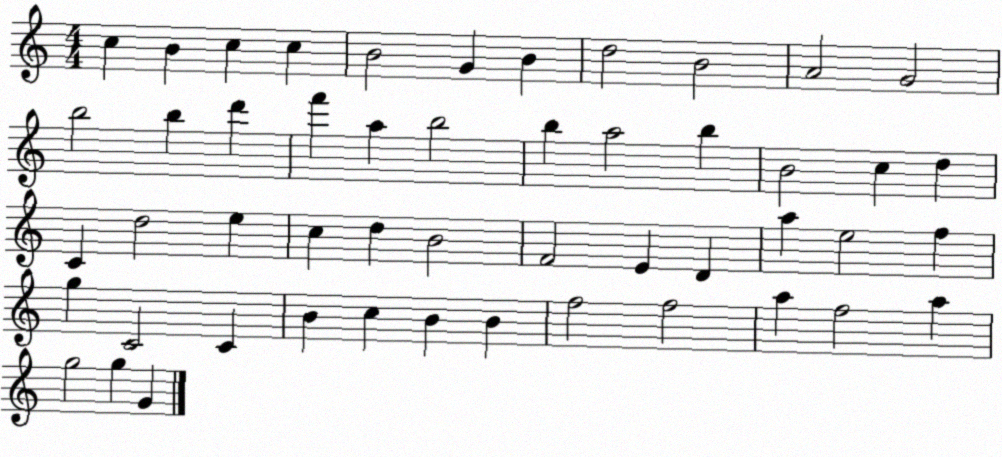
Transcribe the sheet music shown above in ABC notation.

X:1
T:
M:4/4
L:1/8
K:C
c2 B2 c2 c2 | B4 G2 B2 | d4 B4 | A4 G4 |
b4 b2 d'2 | f'2 a2 b4 | b2 a4 b2 | B4 c2 d2 |
C2 d4 e2 | c2 d2 B4 | F4 E2 D2 | a2 e4 f2 |
g2 C4 C2 | B2 c2 B2 B2 | f4 f4 | a2 f4 a2 |
g4 g2 G2 |]